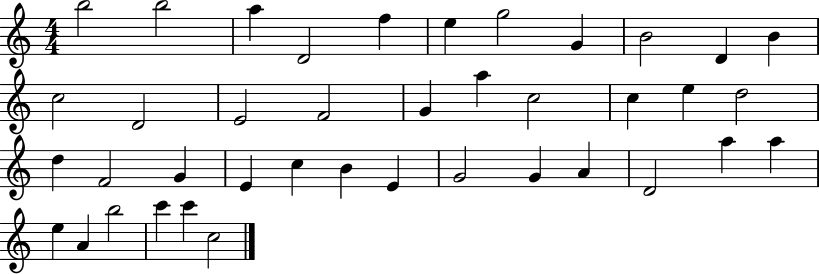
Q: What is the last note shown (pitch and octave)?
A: C5